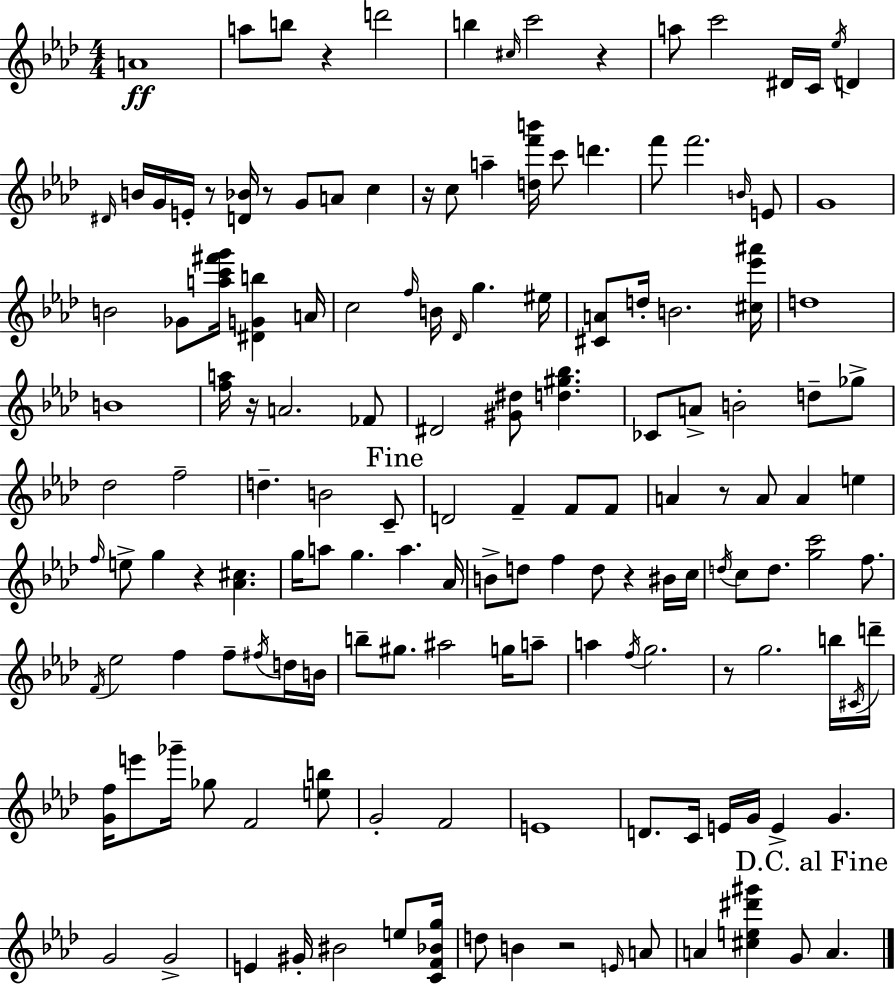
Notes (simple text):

A4/w A5/e B5/e R/q D6/h B5/q {C#5/s} C6/h R/q A5/e C6/h D#4/s C4/s {Eb5/s} D4/q {D#4/s} B4/s G4/s E4/s R/e [D4,Bb4]/s R/e G4/e A4/e C5/q R/s C5/e A5/q [D5,F6,B6]/s C6/e D6/q. F6/e F6/h. {B4/s} E4/e G4/w B4/h Gb4/e [A5,C6,F#6,G6]/s [D#4,G4,B5]/q A4/s C5/h {F5/s} B4/s {Db4/s} G5/q. E#5/s [C#4,A4]/e D5/s B4/h. [C#5,Eb6,A#6]/s D5/w B4/w [F5,A5]/s R/s A4/h. Fb4/e D#4/h [G#4,D#5]/e [D5,G#5,Bb5]/q. Cb4/e A4/e B4/h D5/e Gb5/e Db5/h F5/h D5/q. B4/h C4/e D4/h F4/q F4/e F4/e A4/q R/e A4/e A4/q E5/q {F5/s} E5/e G5/q R/q [Ab4,C#5]/q. G5/s A5/e G5/q. A5/q. Ab4/s B4/e D5/e F5/q D5/e R/q B#4/s C5/s {D5/s} C5/e D5/e. [G5,C6]/h F5/e. {F4/s} Eb5/h F5/q F5/e {F#5/s} D5/s B4/s B5/e G#5/e. A#5/h G5/s A5/e A5/q {F5/s} G5/h. R/e G5/h. B5/s {C#4/s} D6/s [G4,F5]/s E6/e Gb6/s Gb5/e F4/h [E5,B5]/e G4/h F4/h E4/w D4/e. C4/s E4/s G4/s E4/q G4/q. G4/h G4/h E4/q G#4/s B#4/h E5/e [C4,F4,Bb4,G5]/s D5/e B4/q R/h {E4/s} A4/e A4/q [C#5,E5,D#6,G#6]/q G4/e A4/q.